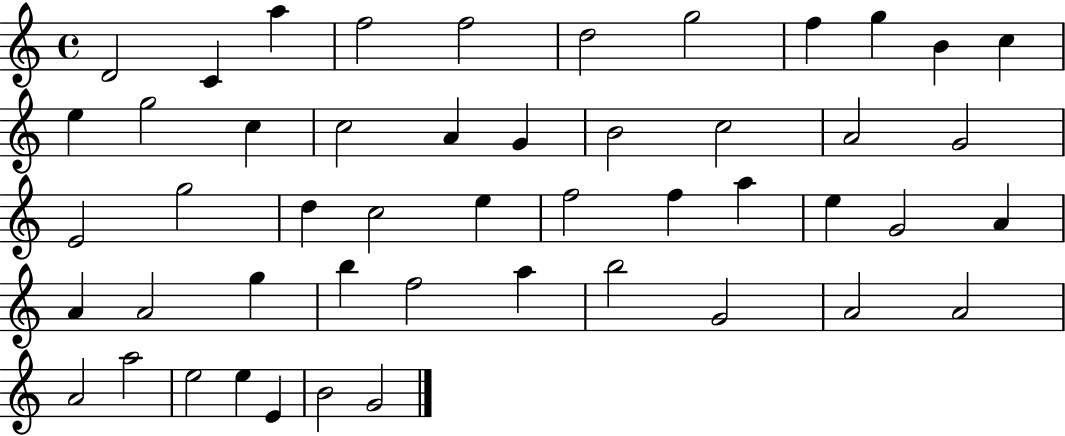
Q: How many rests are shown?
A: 0